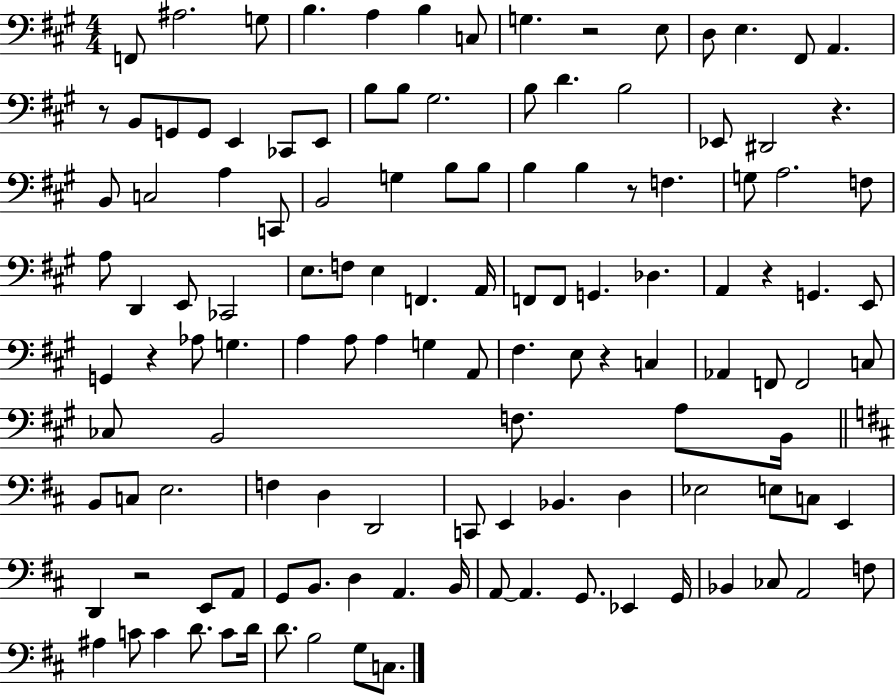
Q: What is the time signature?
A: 4/4